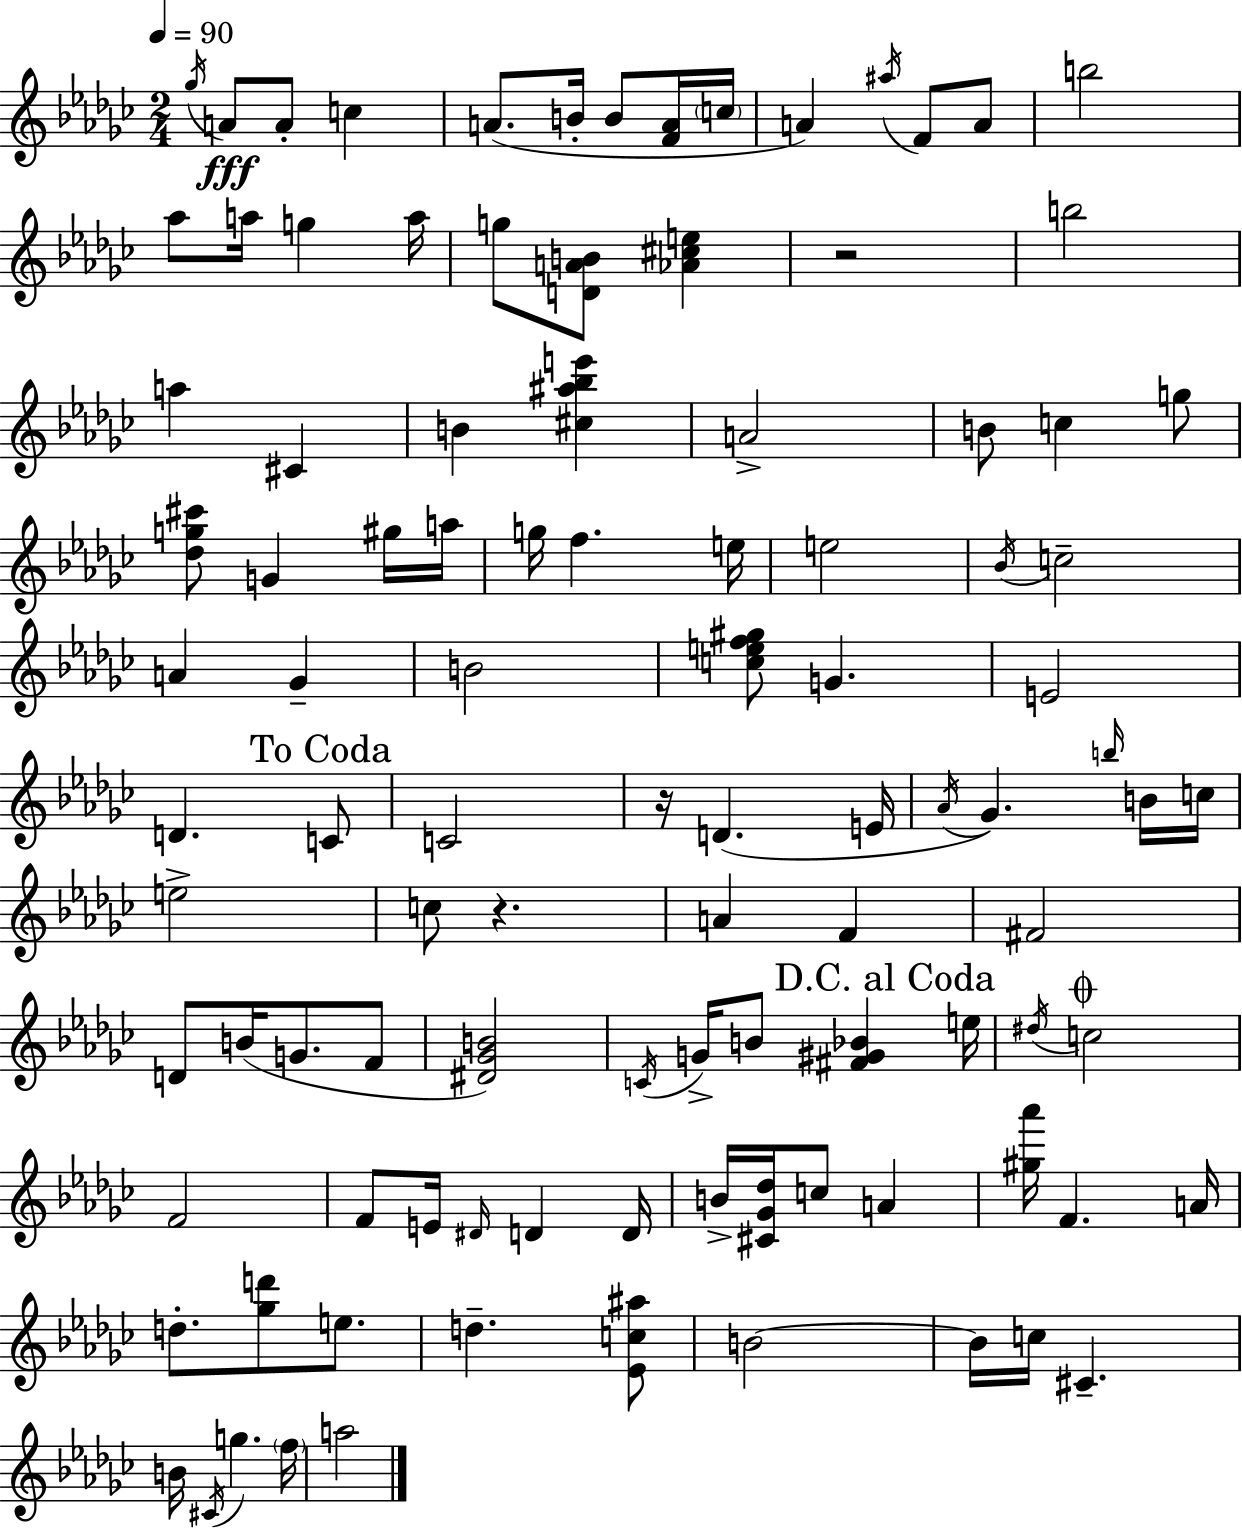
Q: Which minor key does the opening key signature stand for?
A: Eb minor